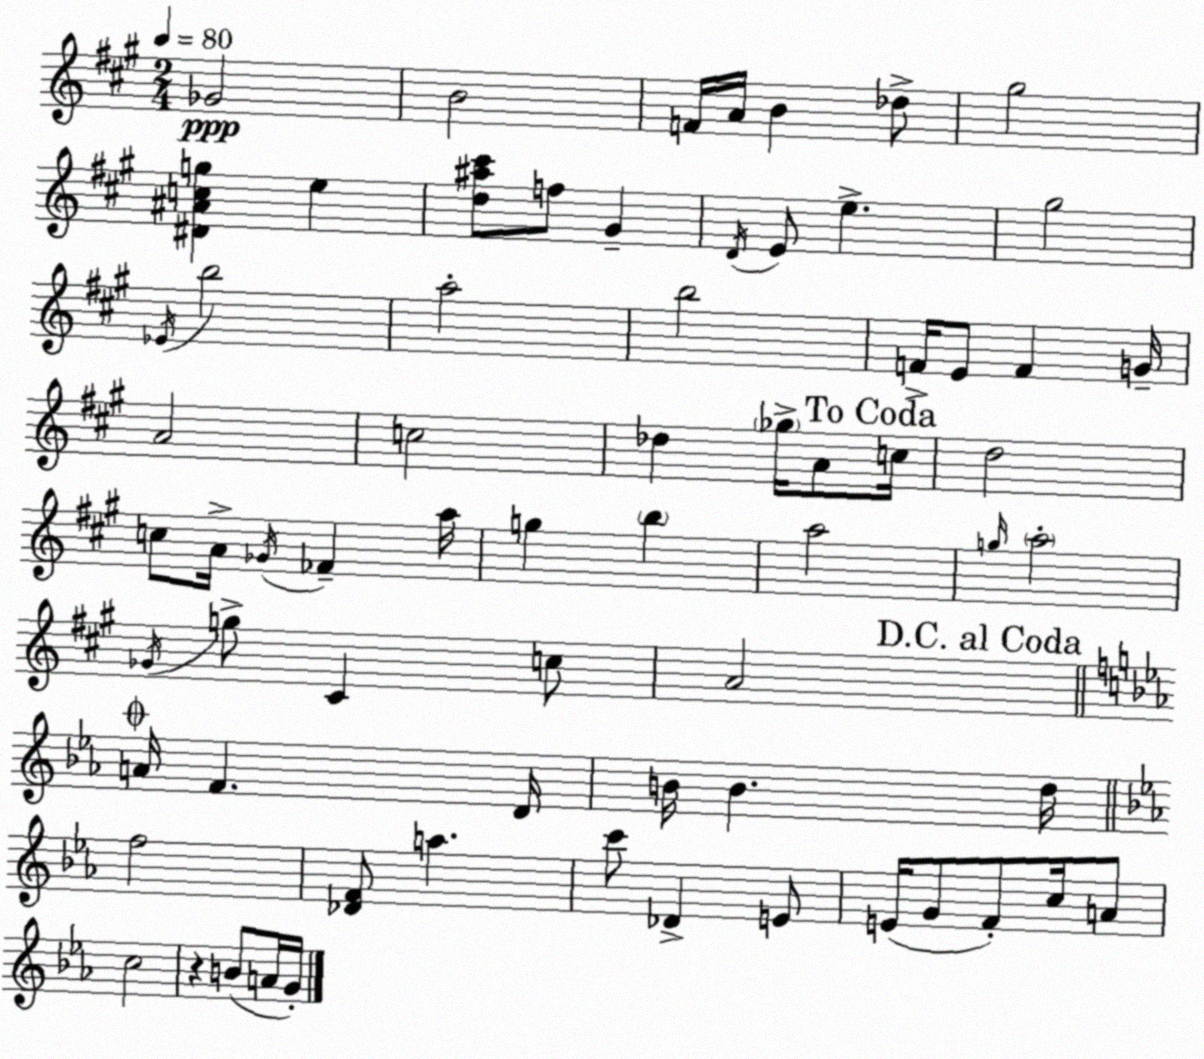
X:1
T:
M:2/4
L:1/8
Q:1/4=80
K:A
!ppp!_G4 | B4 | =F/2 A/2 B2 !accent!_d | g4 |
[^D^A=c=g]2 e2 | [d^ac'] =f !tenuto!G2 | {/D/2} E !accent!e3 | g4 |
{/_E/2} b4 | .a4 | b4 | !accent!=F/2 E =F2 !tenuto!=G/2 |
A4 | =c4 | _d2 !accent!_g/2 A =c/2 "^To Coda"| d4 |
=c !accent!A/2 {/_G/2} !tenuto!_F2 a/2 | =g2 b2 | a4 | {=g/2} .a4 |
{/_G/2} !accent!=g C2 =c | A4 "^D.C. al Coda"||
K:Eb
!coda!=A/2 F3 D/2 | =B/2 =B3 d/2 ||
K:Eb
f4 | [_DF] =a3 | c' !accent!_D2 =E | (=E/2 G .F) c/2 =A |
c4 | z2 (=B =A/2 .G/2) |]